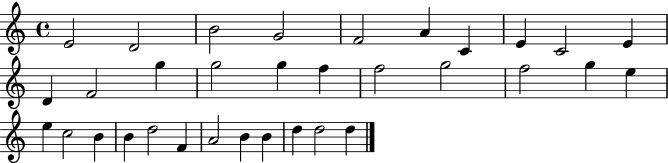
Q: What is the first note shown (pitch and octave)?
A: E4